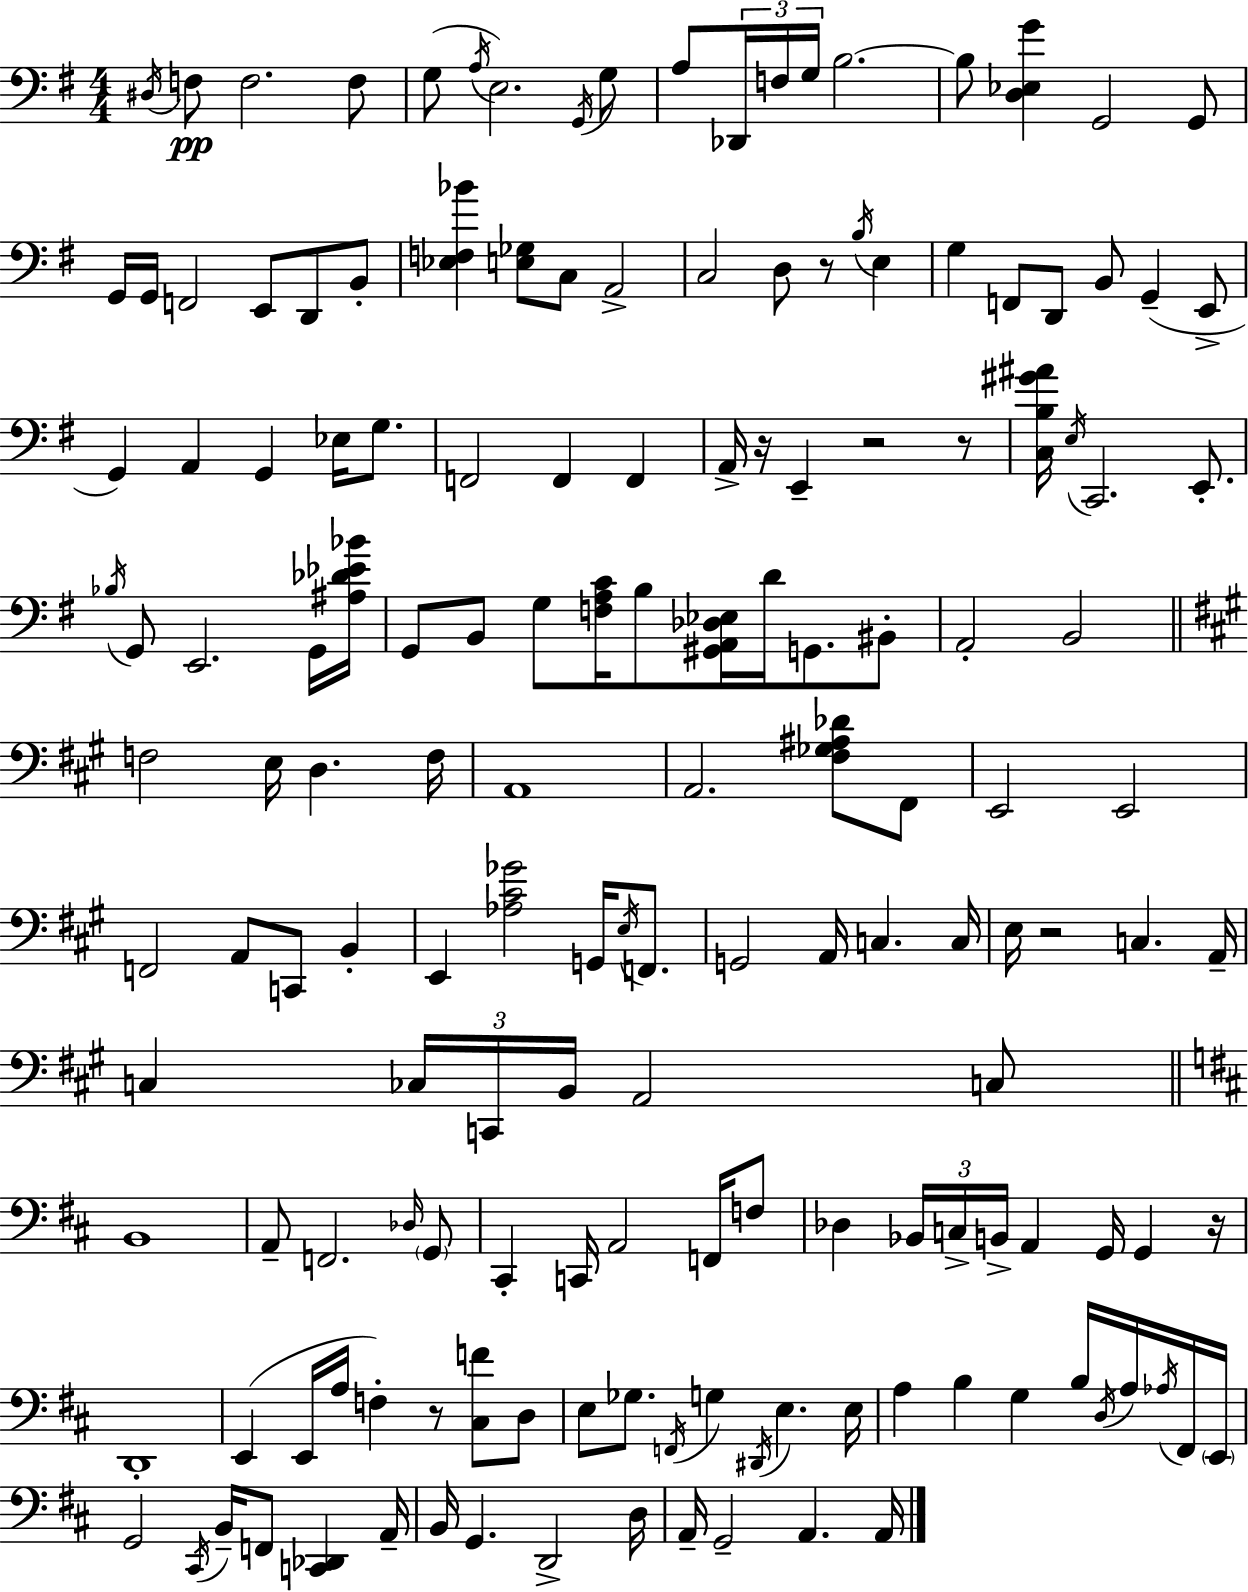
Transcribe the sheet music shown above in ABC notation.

X:1
T:
M:4/4
L:1/8
K:G clef=bass
{/^D,/2} !pp!=F, =F,6 =F, | (G, {/A,/2} E,6) {/G,,/2} G, | A, (3_D,,/2 =F,/2 G,/2 B,6- | B, [D,_E,G]2 G,,4 G,, |
G,,/2 G,,/2 =F,,4 E,, D,, .B,, | [_E,=F,_B]2 [=E,_G,] C, !accent!A,,4 | C,4 D, z {/B,/2} E,2 | G,2 =F,, D,, B,, (!tenuto!G,,2 !accent!E,, |
G,,2) A,,2 G,,2 _E,/2 G,3/2 | =F,,4 =F,,2 =F,,2 | !accent!A,,/2 z/2 !tenuto!E,,2 z4 z | [C,B,^G^A]/2 {/E,/2} C,,6 .E,,3/2 |
{/_B,/2} G,, E,,6 G,,/2 [^A,_D_E_B]/2 | G,, B,, G, [=F,A,C]/2 B, [^G,,A,,_D,_E,]/2 =D/2 =G,,3/2 .^B,, | .A,,4 B,,4 ||
K:A clef=bass
=F,4 E,/2 D,3 =F,/2 | A,,8 | A,,6 [F,_G,^A,_D] F,, | E,,4 E,,4 |
=F,,4 A,, =C,, .B,,2 | E,,2 [_A,C_G]4 =G,,/2 {/E,/2} =F,,3/2 | =G,,4 A,,/2 =C,3 =C,/2 | E,/2 z4 =C,3 !tenuto!A,,/2 |
=C,2 (3_C,/2 =C,,/2 B,,/2 A,,4 =C, ||
K:Bm clef=bass
B,,8 | !tenuto!A,, =F,,6 {_D,/2} G,, | .C,,2 =C,,/2 A,,4 =F,,/2 =F, | _D,2 (3_B,,/2 !accent!=C,/2 !accent!=B,,/2 A,,2 G,,/2 G,,2 z/2 |
.D,,8 | (E,,2 E,,/2 A,/2 .=F,2) z [C,=F] D, | E, _G,3/2 {/=F,,/2} =G,2 {/^D,,/2} E,3 E,/2 | A,2 B,2 G,2 B,/2 {/D,/2} A,/2 {/_A,/2} F,,/2 E,,/2 |
G,,4 {/C,,/2} !tenuto!B,,/2 =F,, [=C,,_D,,]2 !tenuto!A,,/2 | B,,/2 G,,3 !accent!D,,4 D,/2 | !tenuto!A,,/2 !tenuto!G,,4 A,,3 A,,/2 |]